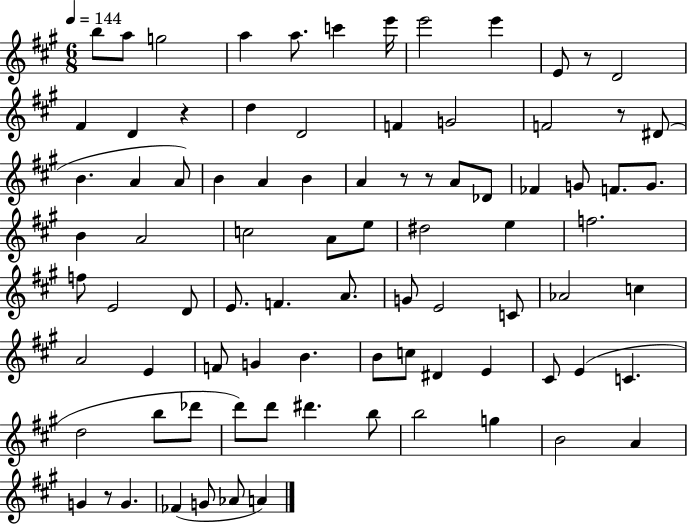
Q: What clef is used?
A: treble